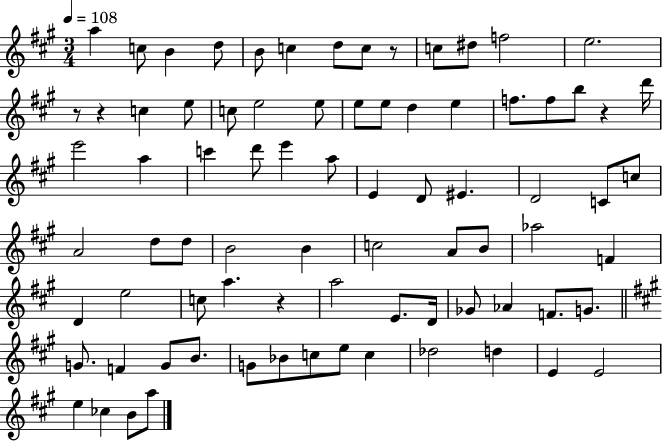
A5/q C5/e B4/q D5/e B4/e C5/q D5/e C5/e R/e C5/e D#5/e F5/h E5/h. R/e R/q C5/q E5/e C5/e E5/h E5/e E5/e E5/e D5/q E5/q F5/e. F5/e B5/e R/q D6/s E6/h A5/q C6/q D6/e E6/q A5/e E4/q D4/e E#4/q. D4/h C4/e C5/e A4/h D5/e D5/e B4/h B4/q C5/h A4/e B4/e Ab5/h F4/q D4/q E5/h C5/e A5/q. R/q A5/h E4/e. D4/s Gb4/e Ab4/q F4/e. G4/e. G4/e. F4/q G4/e B4/e. G4/e Bb4/e C5/e E5/e C5/q Db5/h D5/q E4/q E4/h E5/q Cb5/q B4/e A5/e